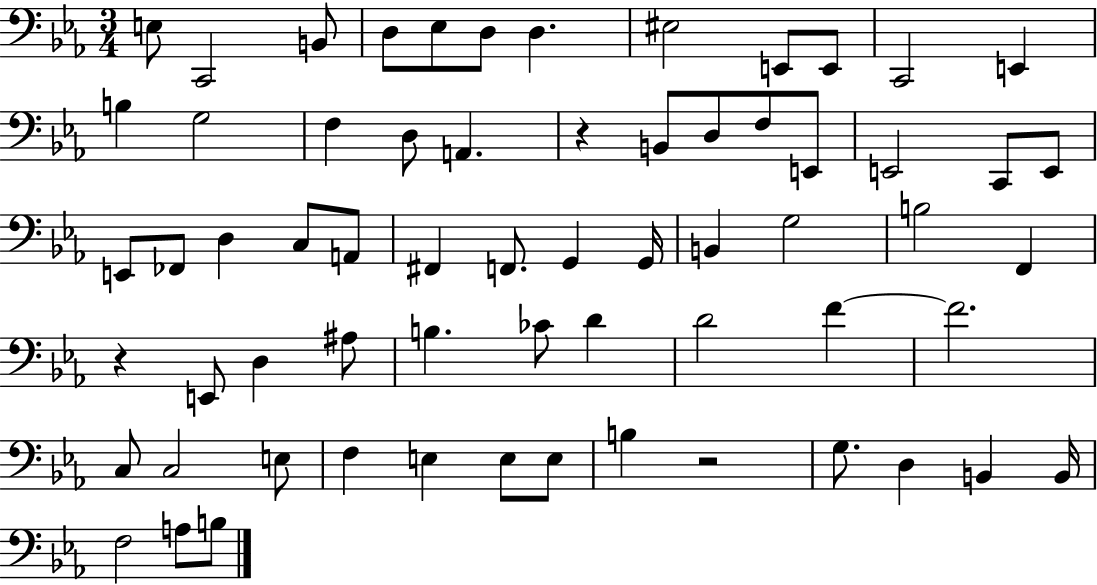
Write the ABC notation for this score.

X:1
T:
M:3/4
L:1/8
K:Eb clef=bass
=E, C,,4 =B,, | D, E, D, D,3 | ^E,4 =E,, =E,, | C,,4 =E,,2 |
=B,2 G,4 | F,2 D, =A,,3 | z2 =B,, D, F, =E,, | =E,,4 C,, =E,, |
=E,, _F,, D,2 C, =A,, | ^F,,2 =F,,3/2 G,,2 G,,/2 | =B,,2 G,4 | =B,4 F,,2 |
z2 =E,, D,2 ^A, | =B,3 _C D2 | D4 F2- | F6 |
C, C,4 =E, | F,2 =E,2 =E, =E, | =B,2 z4 | G,3/2 D,2 =B,,2 =B,,/2 |
F,4 =A, =B, |]